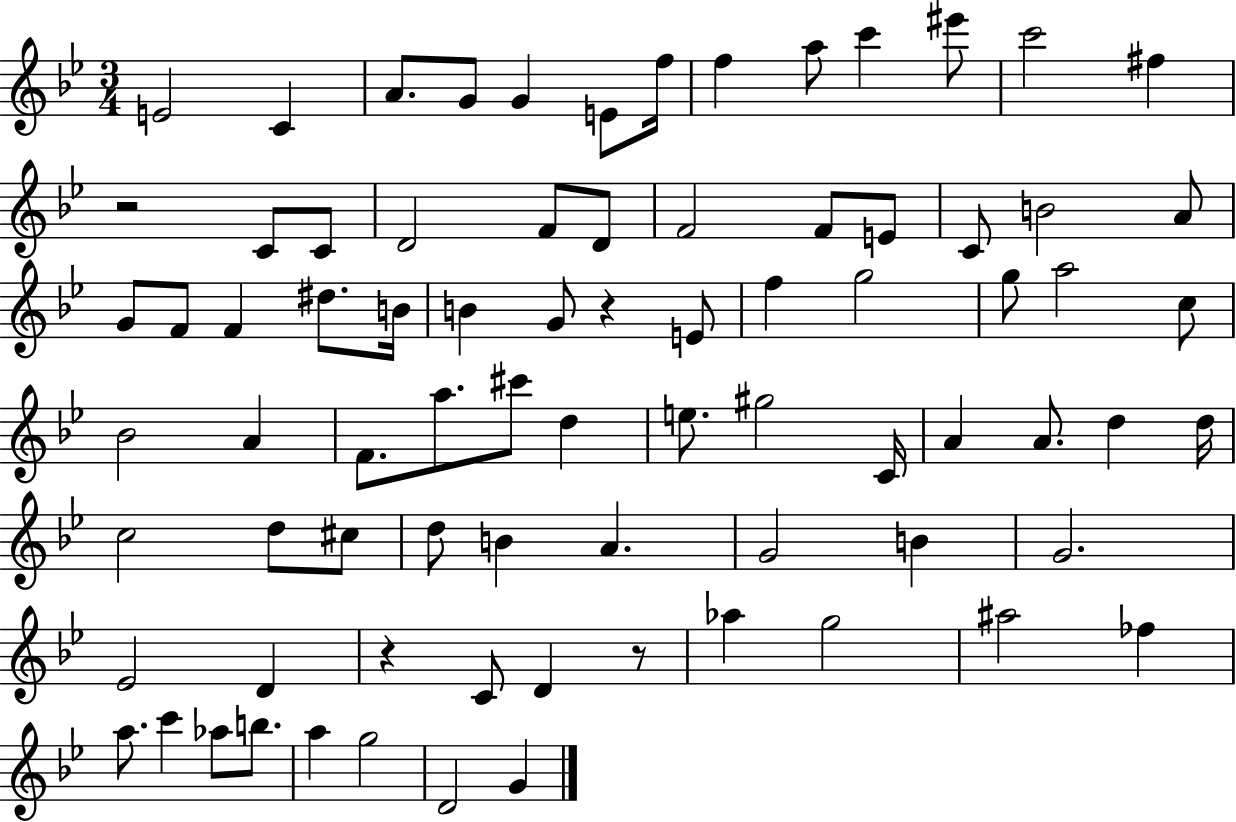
X:1
T:
M:3/4
L:1/8
K:Bb
=E4 C2 | A3/2 G G2 =E f/2 | f2 a c'2 ^e' | c'4 ^f2 |
z4 C C | D4 F D | F4 F =E | C =B4 A |
G F F2 ^d3/2 =B/2 | =B2 G z2 =E | f2 g4 | g a4 c |
B4 A2 | F3/2 a3/2 ^c' d2 | =e3/2 ^g4 C/2 | A2 A3/2 d2 d/2 |
c4 d ^c | d =B2 A3 | G4 =B2 | G6 |
E4 D2 | z2 C D2 z | _a2 g4 | ^a4 _f2 |
a3/2 c'2 _a =b3/2 | a2 g4 | D4 G2 |]